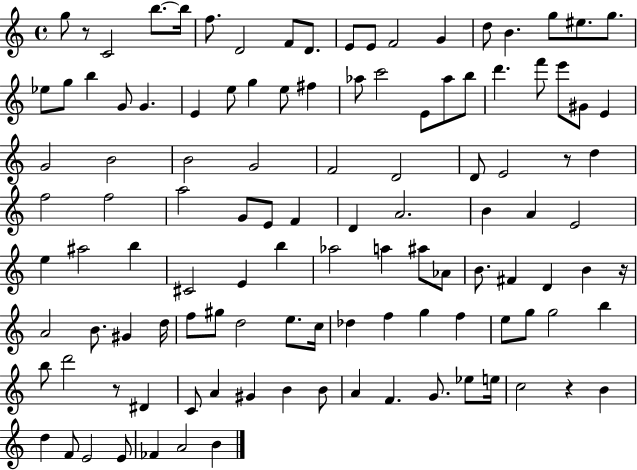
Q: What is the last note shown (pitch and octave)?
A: B4